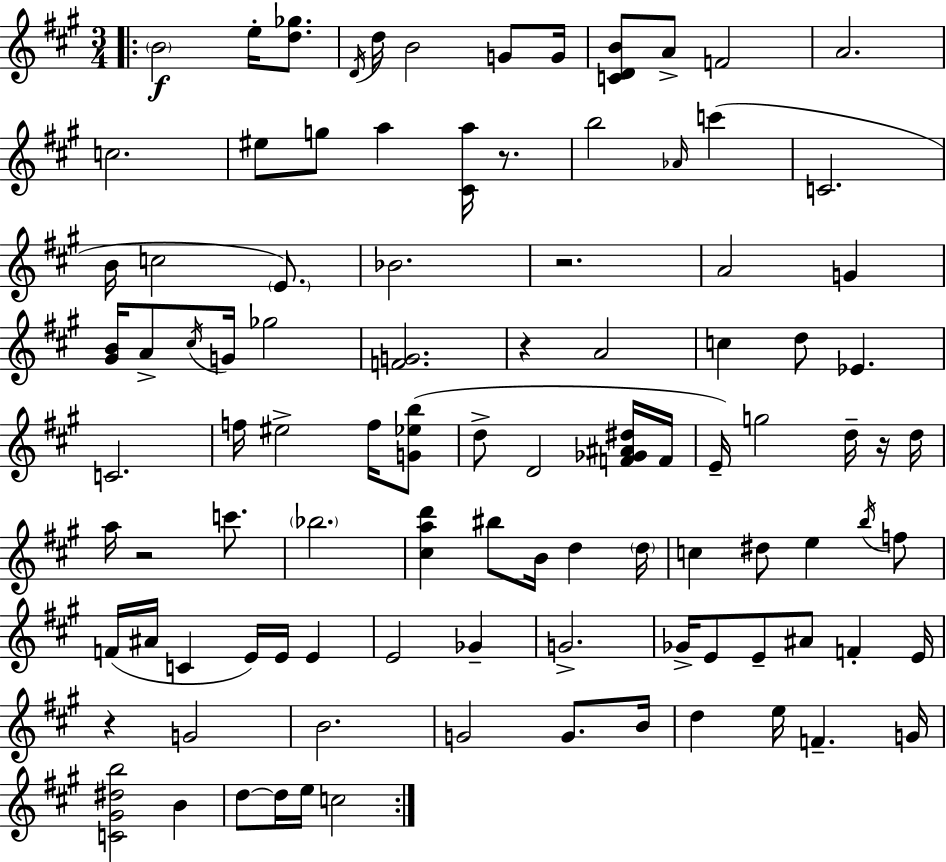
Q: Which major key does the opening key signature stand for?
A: A major